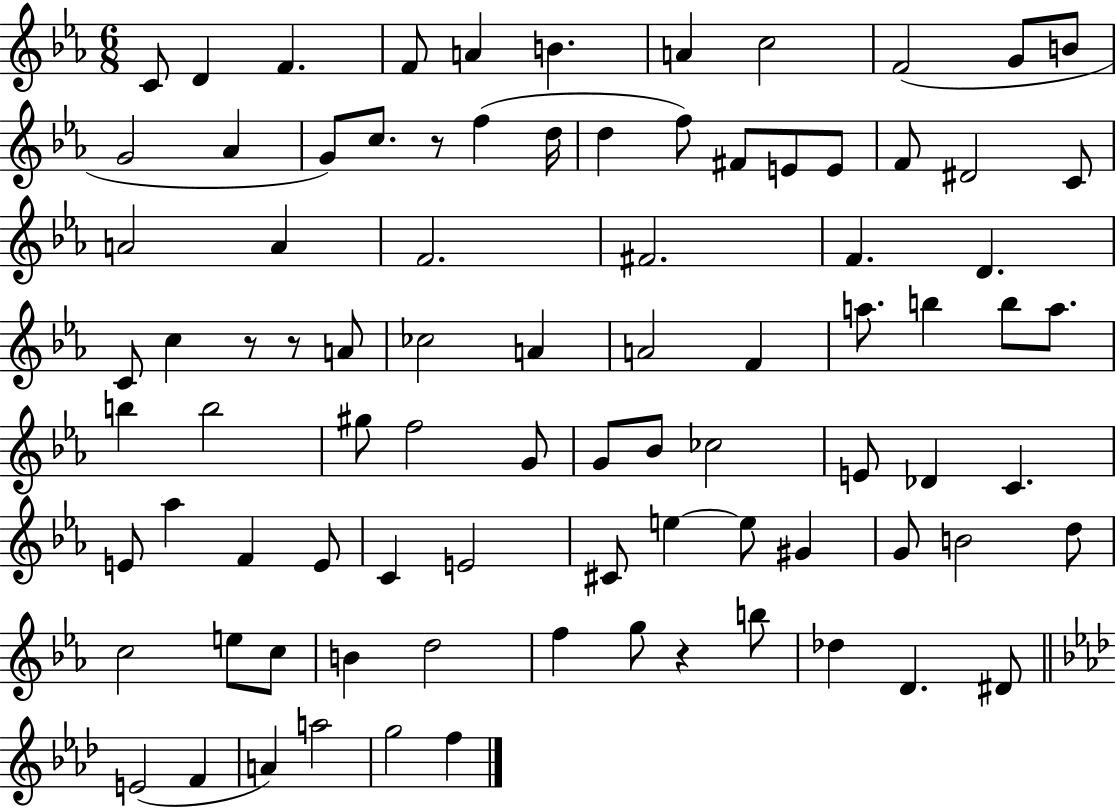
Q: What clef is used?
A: treble